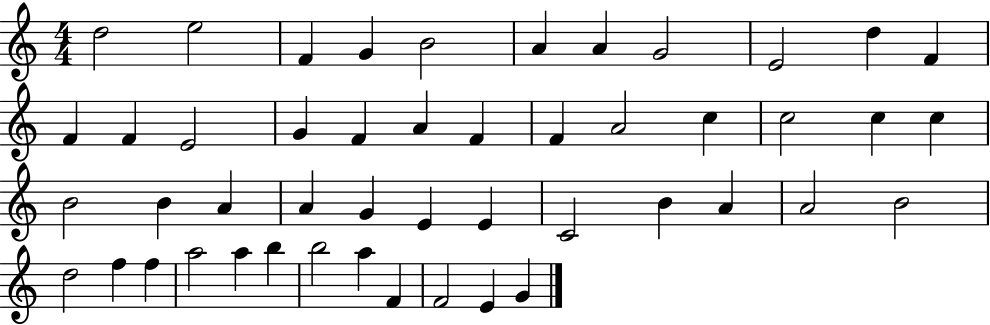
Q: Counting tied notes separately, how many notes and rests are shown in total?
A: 48